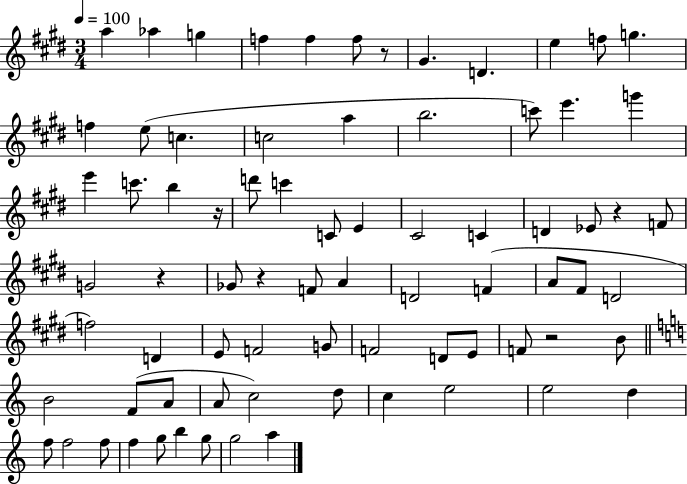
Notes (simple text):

A5/q Ab5/q G5/q F5/q F5/q F5/e R/e G#4/q. D4/q. E5/q F5/e G5/q. F5/q E5/e C5/q. C5/h A5/q B5/h. C6/e E6/q. G6/q E6/q C6/e. B5/q R/s D6/e C6/q C4/e E4/q C#4/h C4/q D4/q Eb4/e R/q F4/e G4/h R/q Gb4/e R/q F4/e A4/q D4/h F4/q A4/e F#4/e D4/h F5/h D4/q E4/e F4/h G4/e F4/h D4/e E4/e F4/e R/h B4/e B4/h F4/e A4/e A4/e C5/h D5/e C5/q E5/h E5/h D5/q F5/e F5/h F5/e F5/q G5/e B5/q G5/e G5/h A5/q